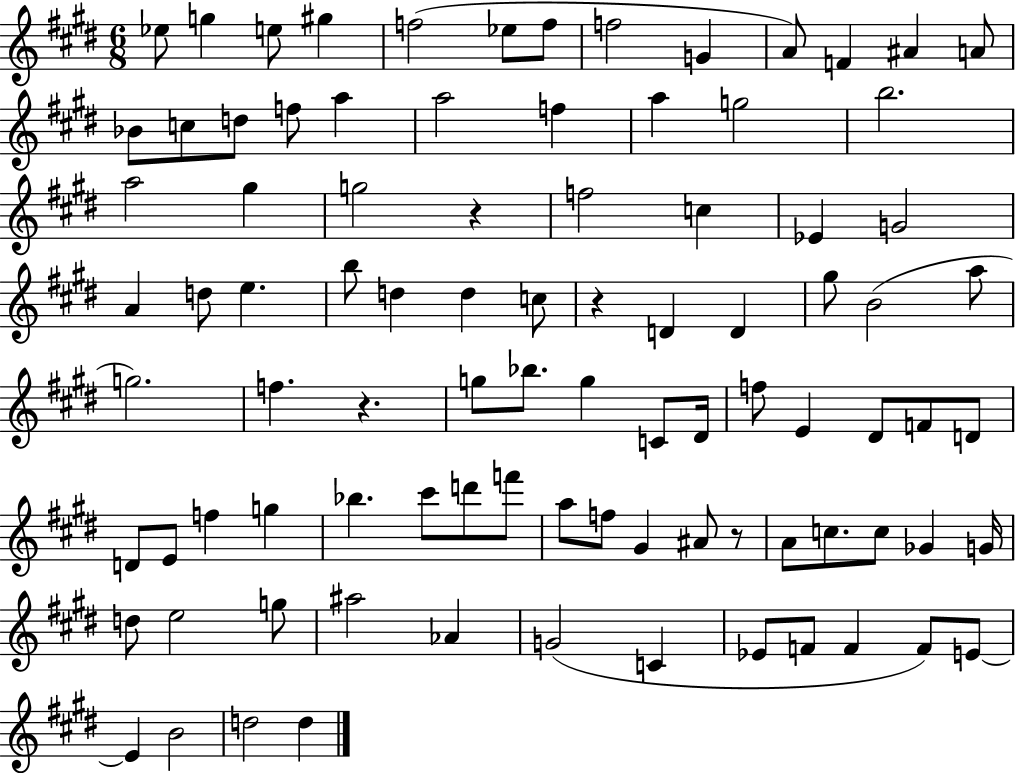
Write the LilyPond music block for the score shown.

{
  \clef treble
  \numericTimeSignature
  \time 6/8
  \key e \major
  ees''8 g''4 e''8 gis''4 | f''2( ees''8 f''8 | f''2 g'4 | a'8) f'4 ais'4 a'8 | \break bes'8 c''8 d''8 f''8 a''4 | a''2 f''4 | a''4 g''2 | b''2. | \break a''2 gis''4 | g''2 r4 | f''2 c''4 | ees'4 g'2 | \break a'4 d''8 e''4. | b''8 d''4 d''4 c''8 | r4 d'4 d'4 | gis''8 b'2( a''8 | \break g''2.) | f''4. r4. | g''8 bes''8. g''4 c'8 dis'16 | f''8 e'4 dis'8 f'8 d'8 | \break d'8 e'8 f''4 g''4 | bes''4. cis'''8 d'''8 f'''8 | a''8 f''8 gis'4 ais'8 r8 | a'8 c''8. c''8 ges'4 g'16 | \break d''8 e''2 g''8 | ais''2 aes'4 | g'2( c'4 | ees'8 f'8 f'4 f'8) e'8~ | \break e'4 b'2 | d''2 d''4 | \bar "|."
}